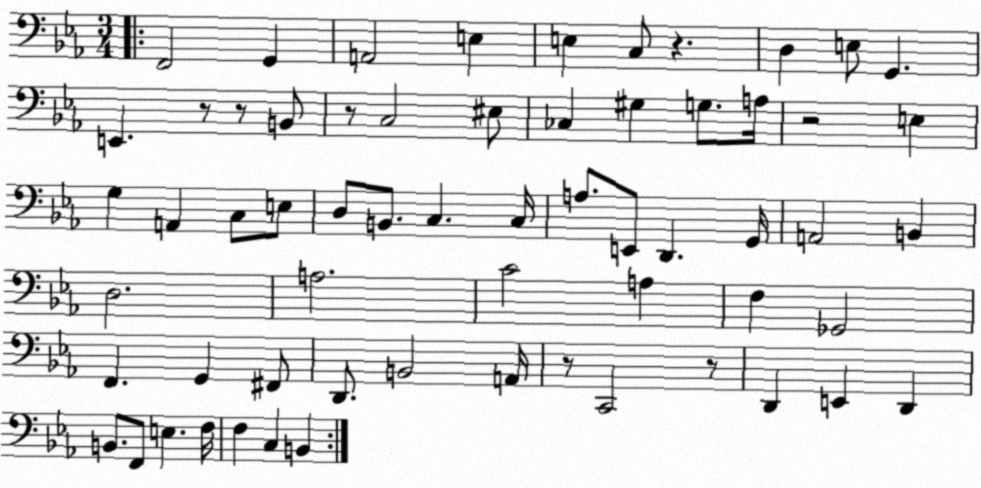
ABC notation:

X:1
T:
M:3/4
L:1/8
K:Eb clef=bass
|: F,,4 G,,2 | =A,,4 =E,2 | =E,2 C, z3 | D,2 =E, G,,3 |
=E,,3 z z =B,, | z C,4 ^E, | _C,2 ^G,2 =G,3/2 =A,/2 | z4 =E,2 |
G,2 =A,,2 C, =E, | D, =B,,3/2 C,3 C,/2 | =A,3/2 =E,, D,,3 G,,/2 | =A,,4 =B,,2 |
D,6 | =A,6 | C4 =A,2 | F,2 _G,,4 |
F,,3 G,,2 ^F,, | D,,3/2 =B,,4 =A,,/2 | z C,,4 z | D,,2 =E,,2 D,,2 |
=B,,3/2 F,, =E,3 F,/2 | F,2 C,2 =B,,2 :|